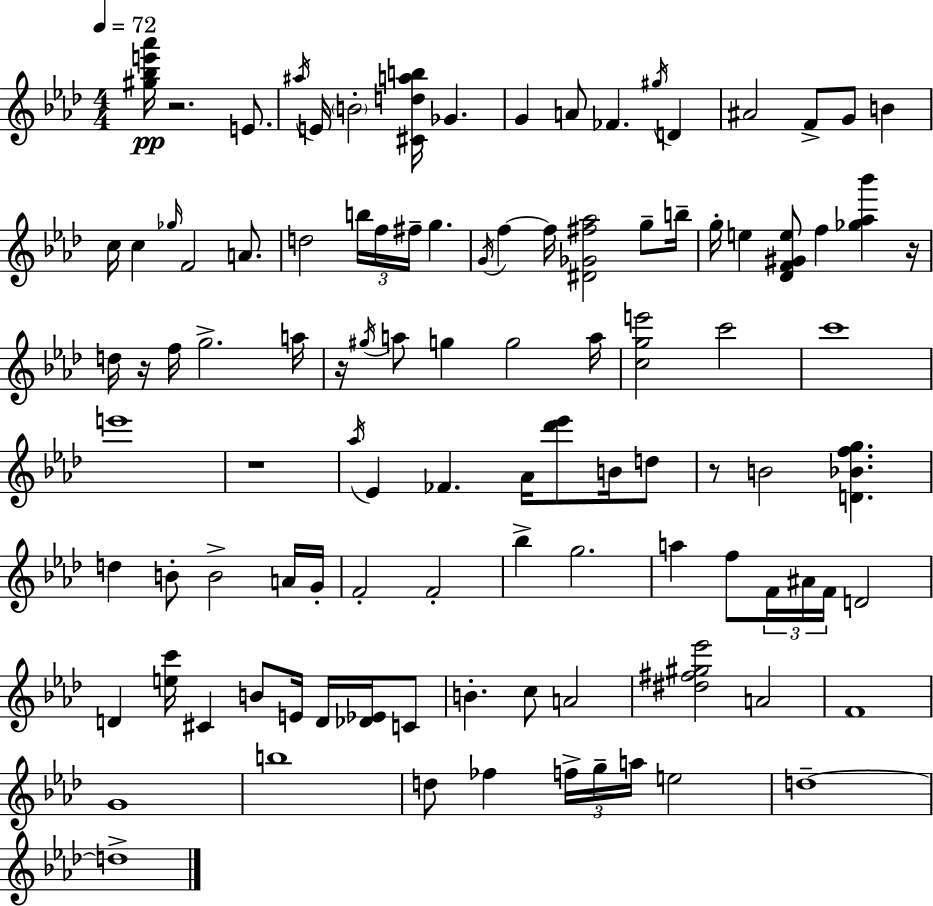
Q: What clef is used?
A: treble